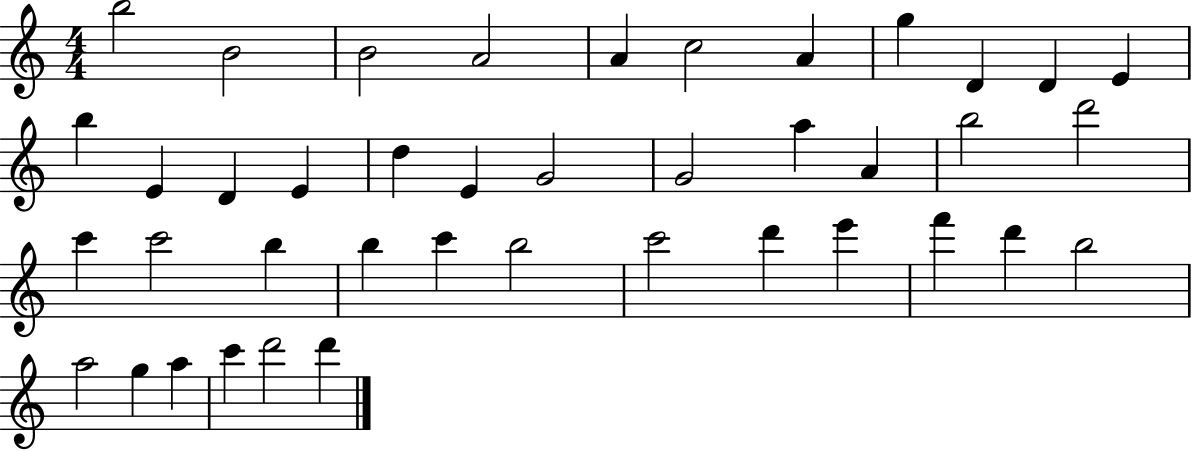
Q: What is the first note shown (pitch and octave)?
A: B5